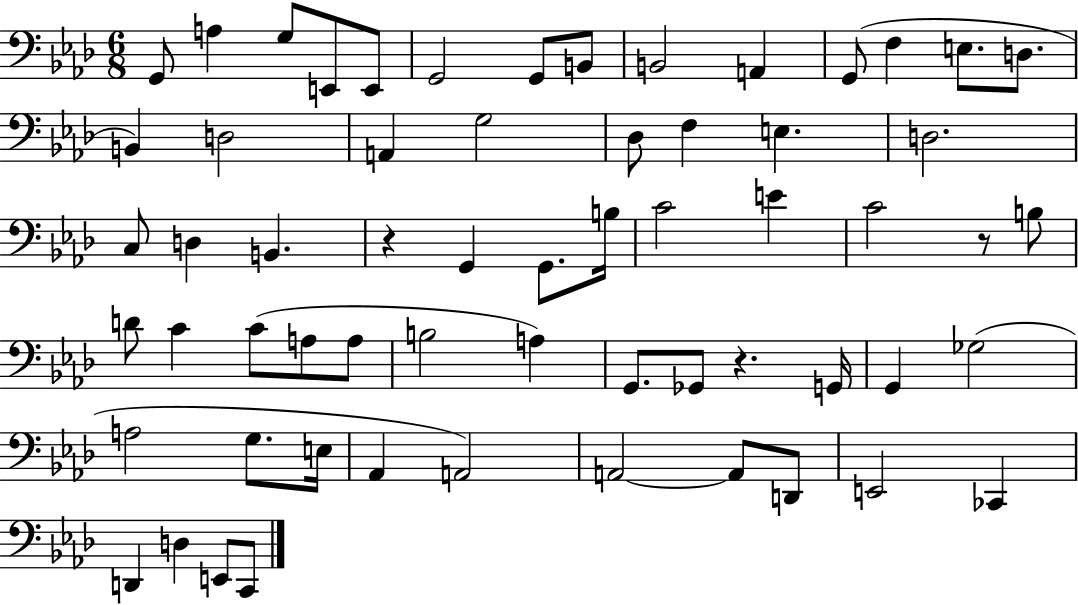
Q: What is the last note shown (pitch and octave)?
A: C2